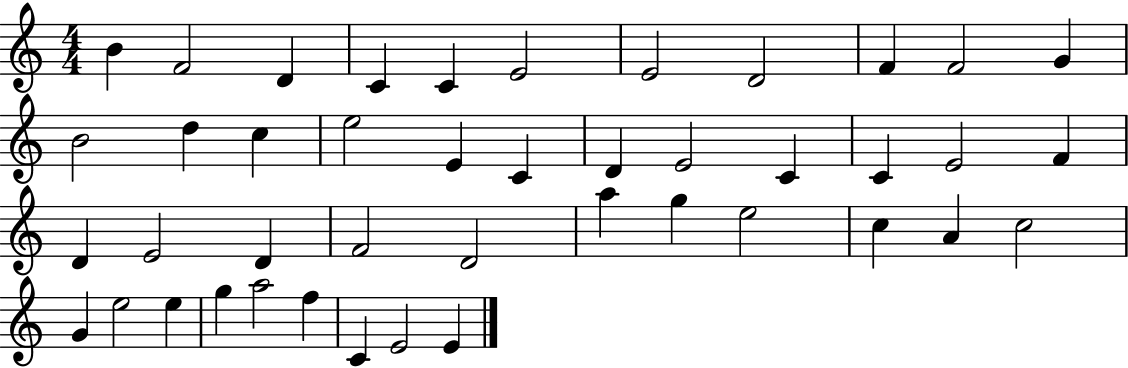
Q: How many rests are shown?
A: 0